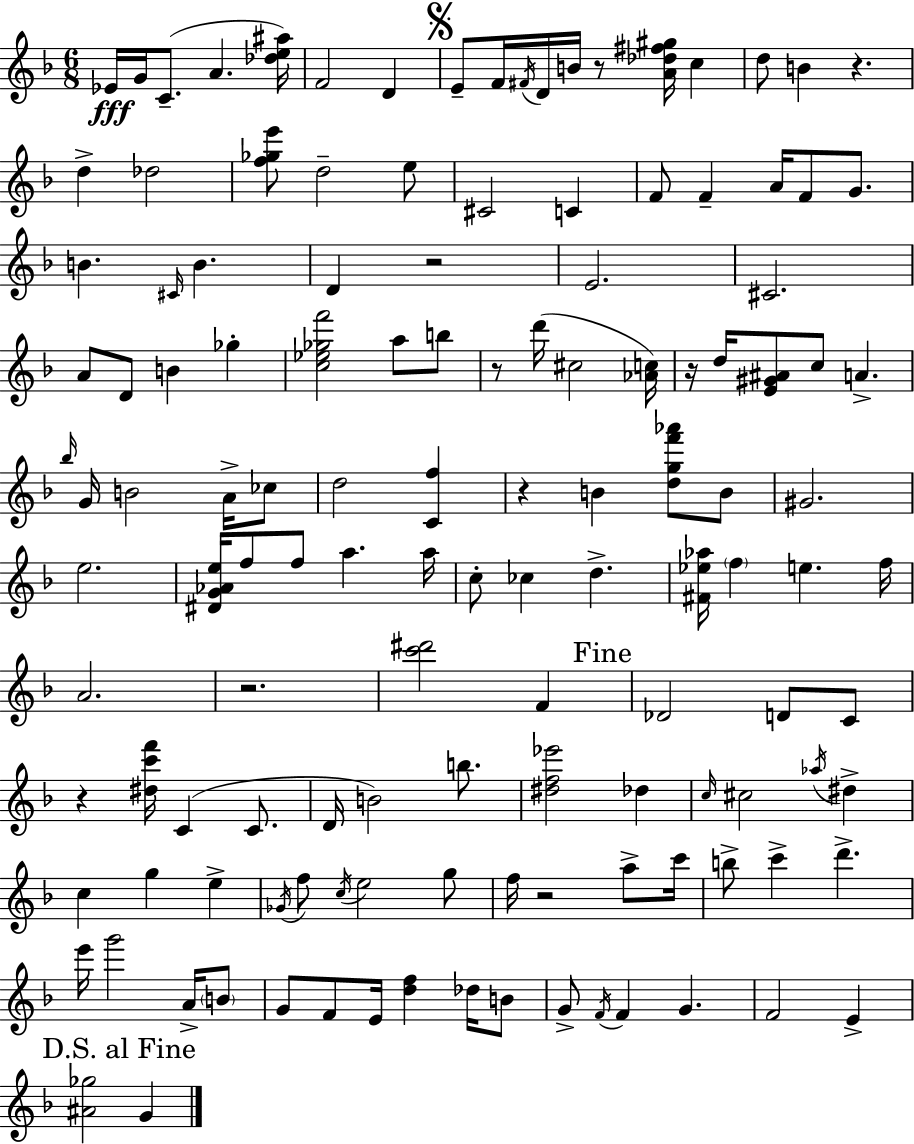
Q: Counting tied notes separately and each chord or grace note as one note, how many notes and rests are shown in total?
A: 131